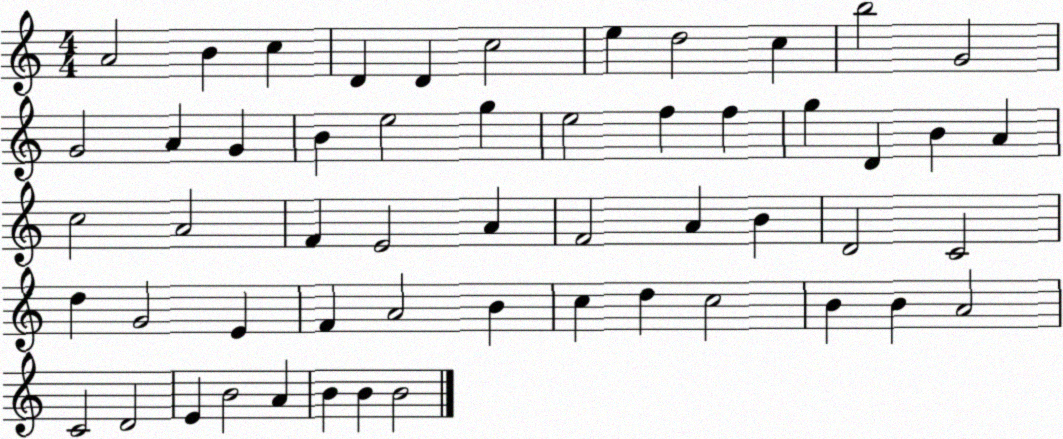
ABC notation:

X:1
T:
M:4/4
L:1/8
K:C
A4 B2 c2 | D2 D2 c4 | e2 d4 c2 | b4 G4 |
G4 A2 G2 | B2 e4 g2 | e4 f2 f2 | g2 D2 B2 A2 |
c4 A4 | F2 E4 A2 | F4 A2 B2 | D4 C4 |
d2 G4 E2 | F2 A4 B2 | c2 d2 c4 | B2 B2 A4 |
C4 D4 | E2 B4 A2 | B2 B2 B4 |]